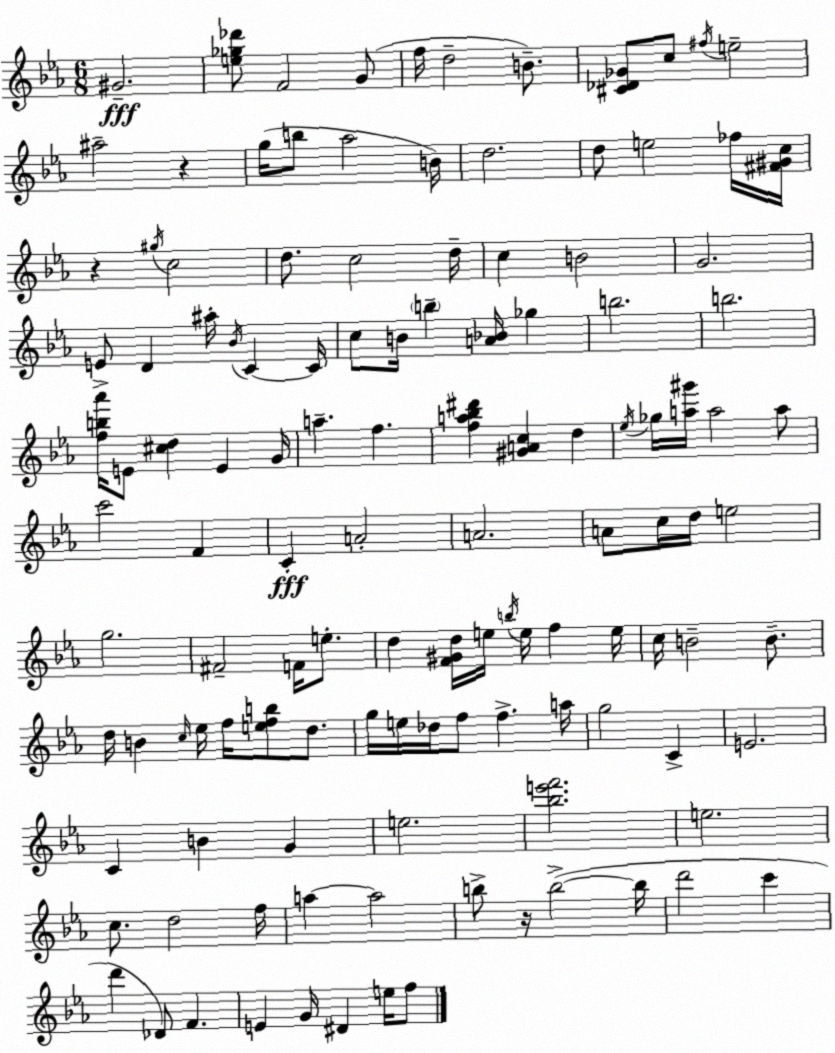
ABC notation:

X:1
T:
M:6/8
L:1/8
K:Cm
!fff!!tenuto!^G6 | [=e_g_d'] F4 (=G | f/2 !tenuto!d4 !tenuto!=B3/2) | [^C_D_G] =c {/^f/2} !tenuto!=e4 |
!tenuto!^a4 z2 | (g/2 =b a4 =B/2) | d6 | d =e4 _f/2 [^F^Gc]/2 |
z2 {/^g/2} c4 | d3/2 c4 !tenuto!d/2 | c2 =B4 | G6 |
!accent!=E D2 .^a/2 {/B/2} C2- C/2 | c =B/2 !tenuto!=b2 [=A_B]/2 _g2 | =b6 | =b6 |
[f=ba']/2 =E [^cd]2 =E2 G/2 | !tenuto!=a3 f3 | [f=ab^d']2 [^G=Ac]2 =d2 | {/e/2} _g/2 [=a^g']/2 =a4 =a |
c'4 F2 | !fff!.C2 .=A4 | =A6 | =A c/2 d/2 =e4 |
g6 | !tenuto!^F4 =F/2 .=e3/2 | d2 [F^Gd]/2 =e/2 {/=b/2} =e/2 f2 =e/2 | c/2 !tenuto!=B4 !tenuto!=B3/2 |
d/2 =B2 {c/2} e/2 f/2 [=ef=b] d3/2 | g/2 =e/2 _d/2 f !accent!f3 =a/2 | g4 !accent!C2 | =E6 |
C2 =B2 G2 | =e6 | [b=e'f']6 | =e6 |
c3/2 d4 f/2 | =a2- =a4 | !accent!=b z/2 (!accent!=b4- =b/2 | d'4 c'2 |
d'2 _D) F3 | =E2 G/2 ^D2 =e/2 f |]